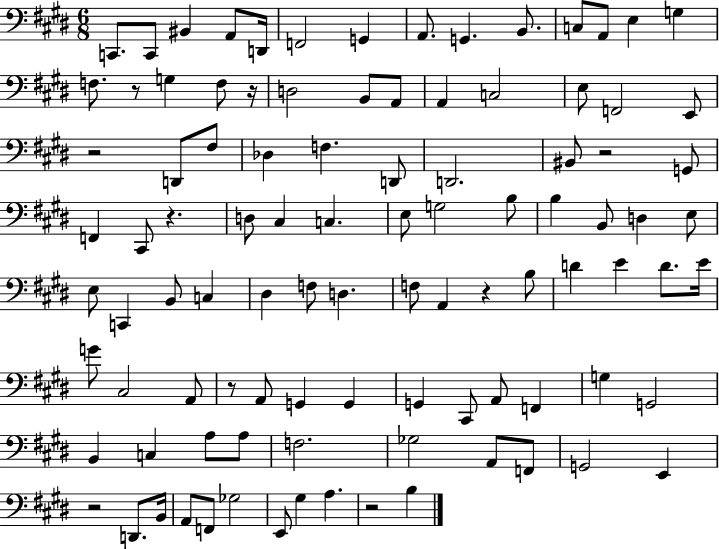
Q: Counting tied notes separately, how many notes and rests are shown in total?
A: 99